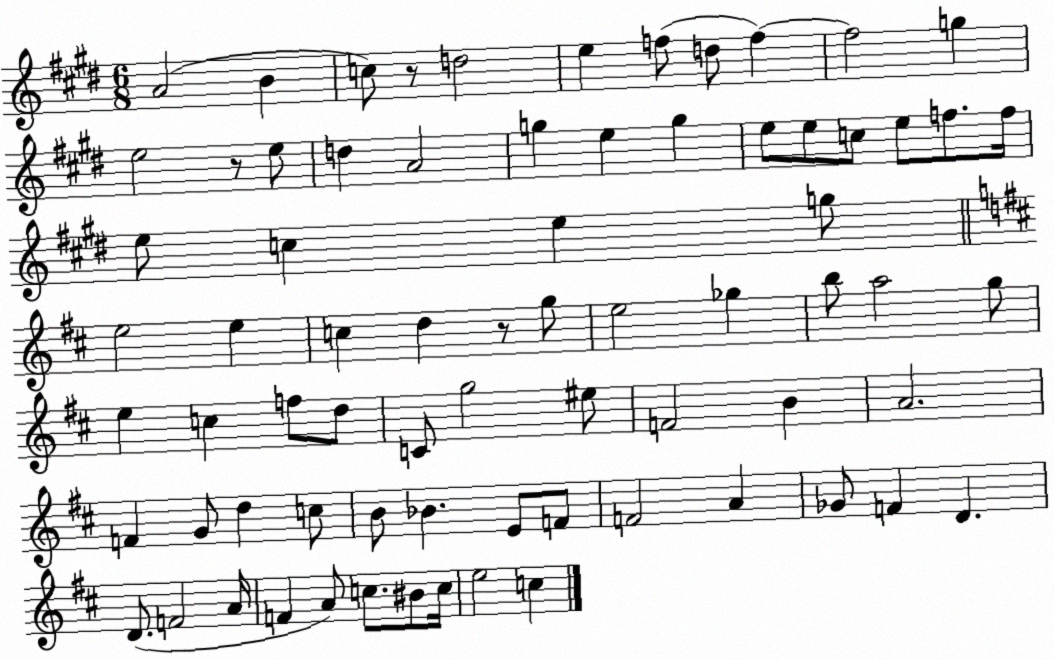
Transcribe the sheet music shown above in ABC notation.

X:1
T:
M:6/8
L:1/8
K:E
(A4 B2 | =c) z =d4 | e2 (=f =d =f2-) | =f4 =g2 |
e4 z e | =d2 A4 | =g2 e2 =g2 | e e =c e =f3/2 =f/2 |
e =c2 e2 =g ||
K:D
e4 e2 | =c2 d2 z g | e4 _g2 | b a4 g |
e2 =c2 =f d | =C g4 ^e | =F4 B2 | A6 |
=F2 G d2 =c | B _B3 E =F | =F4 A2 | _G =F2 D3 |
(D3/2 =F4 A/2 | =F2 A) =c3/2 ^B =c/2 | e4 =c2 |]